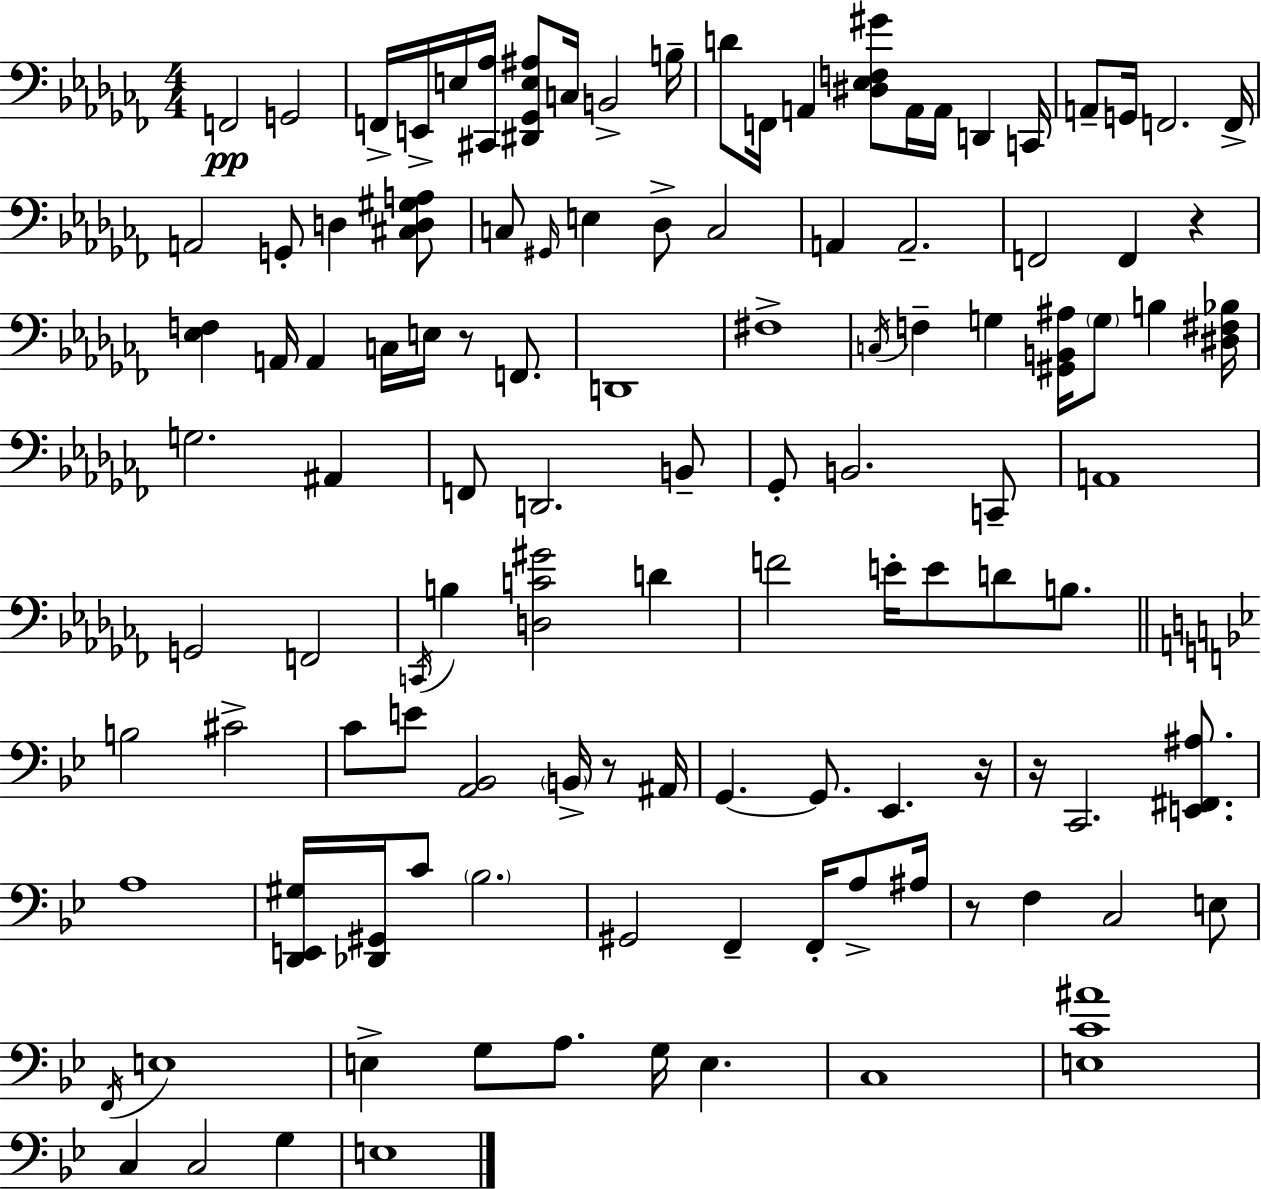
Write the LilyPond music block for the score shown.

{
  \clef bass
  \numericTimeSignature
  \time 4/4
  \key aes \minor
  f,2\pp g,2 | f,16-> e,16-> e16 <cis, aes>16 <dis, ges, e ais>8 c16 b,2-> b16-- | d'8 f,16 a,4 <dis ees f gis'>8 a,16 a,16 d,4 c,16 | a,8-- g,16 f,2. f,16-> | \break a,2 g,8-. d4 <cis d gis a>8 | c8 \grace { gis,16 } e4 des8-> c2 | a,4 a,2.-- | f,2 f,4 r4 | \break <ees f>4 a,16 a,4 c16 e16 r8 f,8. | d,1 | fis1-> | \acciaccatura { c16 } f4-- g4 <gis, b, ais>16 \parenthesize g8 b4 <dis fis bes>16 | \break g2. ais,4 | f,8 d,2. b,8-- | ges,8-. b,2. c,8-- | a,1 | \break g,2 f,2 | \acciaccatura { c,16 } b4 <d c' gis'>2 d'4 | f'2 e'16-. e'8 d'8 b8. | \bar "||" \break \key bes \major b2 cis'2-> | c'8 e'8 <a, bes,>2 \parenthesize b,16-> r8 ais,16 | g,4.~ g,8. ees,4. r16 | r16 c,2. <e, fis, ais>8. | \break a1 | <d, e, gis>16 <des, gis,>16 c'8 \parenthesize bes2. | gis,2 f,4-- f,16-. a8-> ais16 | r8 f4 c2 e8 | \break \acciaccatura { f,16 } e1 | e4-> g8 a8. g16 e4. | c1 | <e c' ais'>1 | \break c4 c2 g4 | e1 | \bar "|."
}